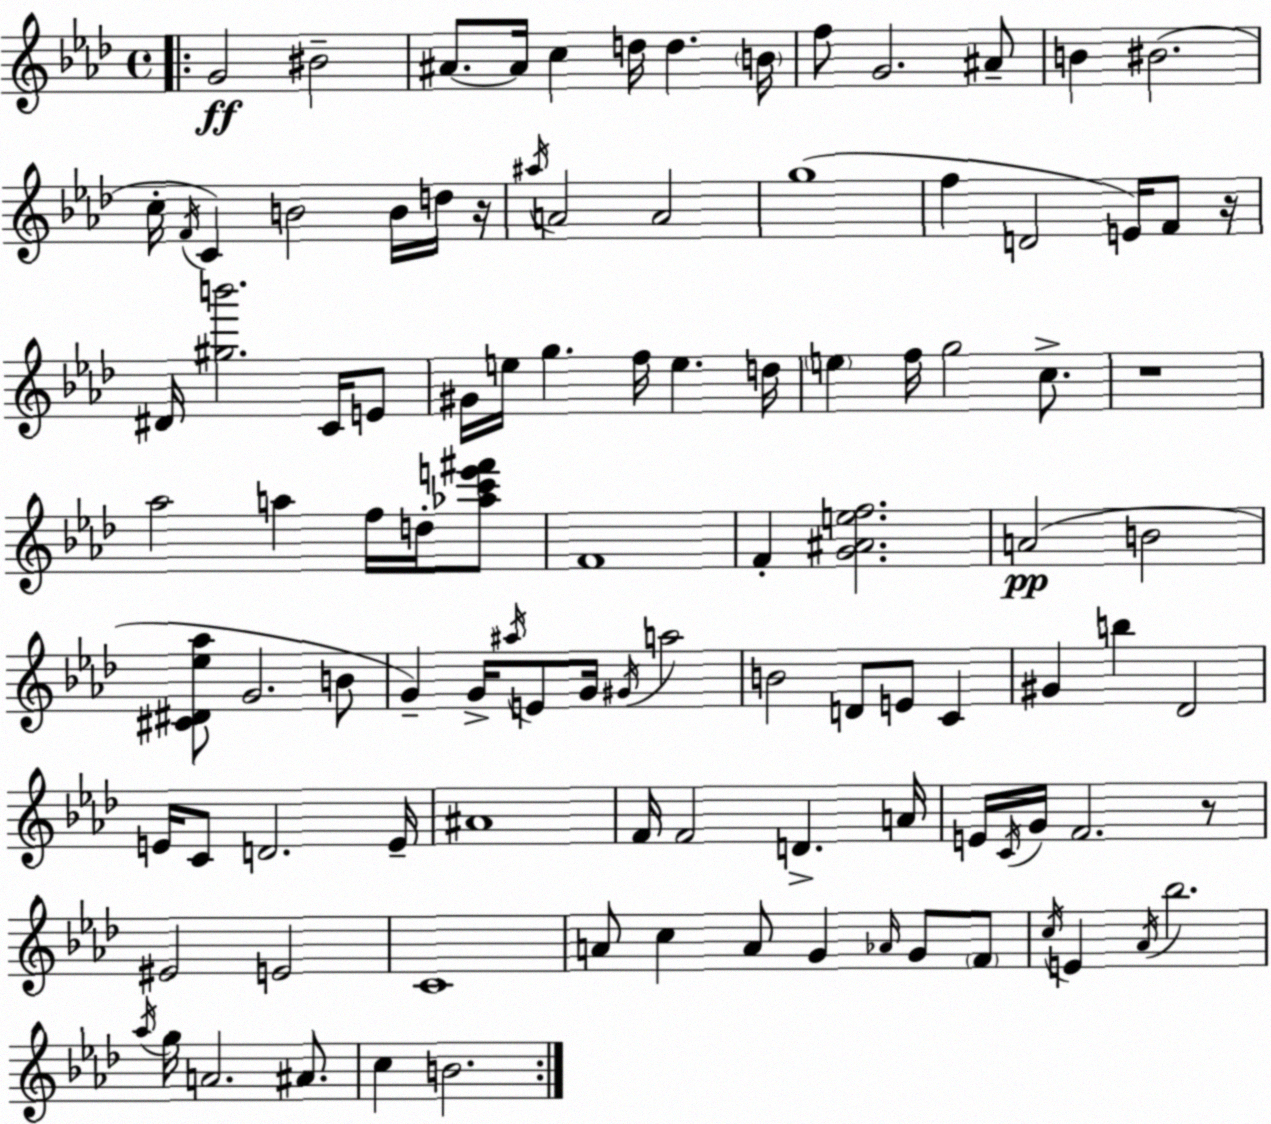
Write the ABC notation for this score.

X:1
T:
M:C
L:1/8
K:Fm
|: !ff!G4 !tenuto!^B4 | ^A3/2- ^A/2 c2 =d/2 =d3 =B/2 | f G6 !tenuto!^A | =B2 (^B6 |
.c/2 {/F/2} C2) =B4 =B/2 =d/2 z/2 | {/^a/2} =A4 =A4 | (g8 | f2 =D4 =E/2) F z/2 |
^D/2 [^g=b']6 C/2 =E | ^G/2 =e/2 =g3 f/2 =e3 =d/2 | =e2 f/2 g4 !accent!c3/2 | z8 |
a4 =a2 f/2 .=d/2 [_ac'=e'^f'] | F8 | .F2 [G^A=ef]6 | (!pp!=A4 =B4 |
[^C^Dea] G6 =B | !tenuto!G2) !accent!G/2 {/^a/2} =E G/2 {/^G/2} =a4 | =B4 =D =E C2 | ^G2 =b2 D4 |
=E/2 C =D6 !tenuto!=E/2 | ^A8 | F/2 F4 !accent!=D3 =A/2 | =E/2 {/C/2} G/2 F6 z |
^E4 =E4 | C8 | =A c2 =A G2 {_A/2} G F | {/c/2} =E2 {/A/2} b6 |
{/a/2} g/2 =A6 ^A3/2 | c2 =B6 :|